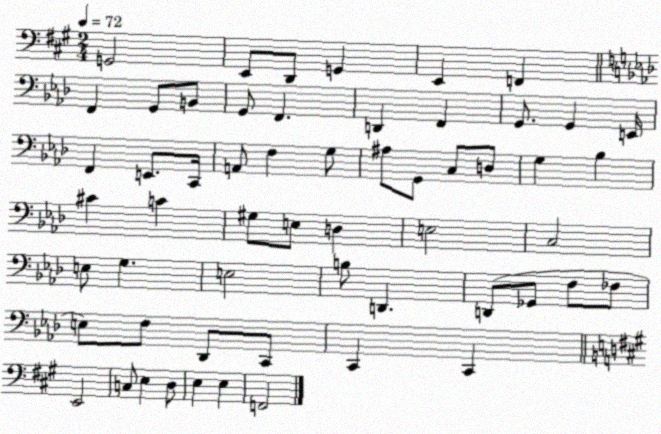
X:1
T:
M:2/4
L:1/8
Q:1/4=72
K:A clef=bass
=G,,4 | E,, D,, =G,,2 | E,,2 =F,,2 ||
K:Ab clef=bass
F,,2 G,, =B,, | G,, F,,3 | =D,,2 F,,2 | G,,3/2 G,,2 =E,,/2 |
F,,2 =E,,3/2 C,,/2 | =A,, F,2 G, | ^A, G,, C, =D, | G,2 B,2 |
^C2 =C2 | ^G, =E, =D,2 | =E,4 | C,4 |
=E, G,3 | =E,4 | =B, =D,,3 | (=D,, _G,, F, _F, |
=E,) F, D,, C,, | C,,2 C,,2 ||
K:A clef=bass
E,,4 | =C, E,2 D, | E,2 E,2 | =F,,4 |]